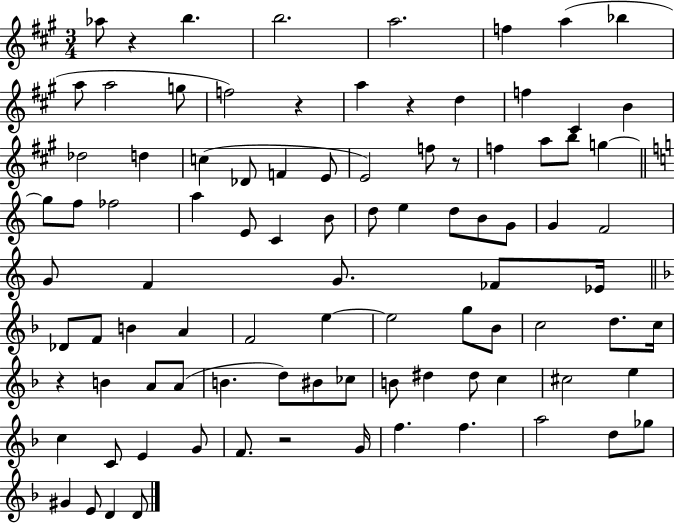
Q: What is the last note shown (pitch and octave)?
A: D4